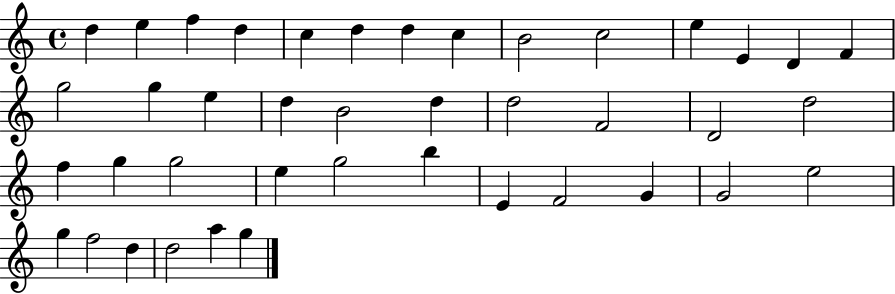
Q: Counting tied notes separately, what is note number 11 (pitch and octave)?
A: E5